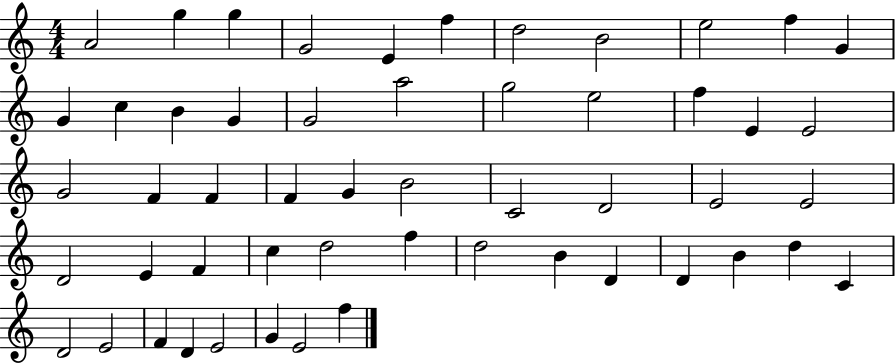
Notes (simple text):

A4/h G5/q G5/q G4/h E4/q F5/q D5/h B4/h E5/h F5/q G4/q G4/q C5/q B4/q G4/q G4/h A5/h G5/h E5/h F5/q E4/q E4/h G4/h F4/q F4/q F4/q G4/q B4/h C4/h D4/h E4/h E4/h D4/h E4/q F4/q C5/q D5/h F5/q D5/h B4/q D4/q D4/q B4/q D5/q C4/q D4/h E4/h F4/q D4/q E4/h G4/q E4/h F5/q